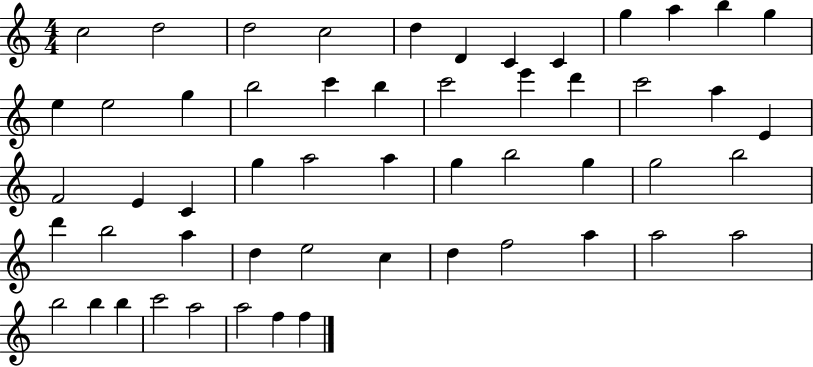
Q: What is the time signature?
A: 4/4